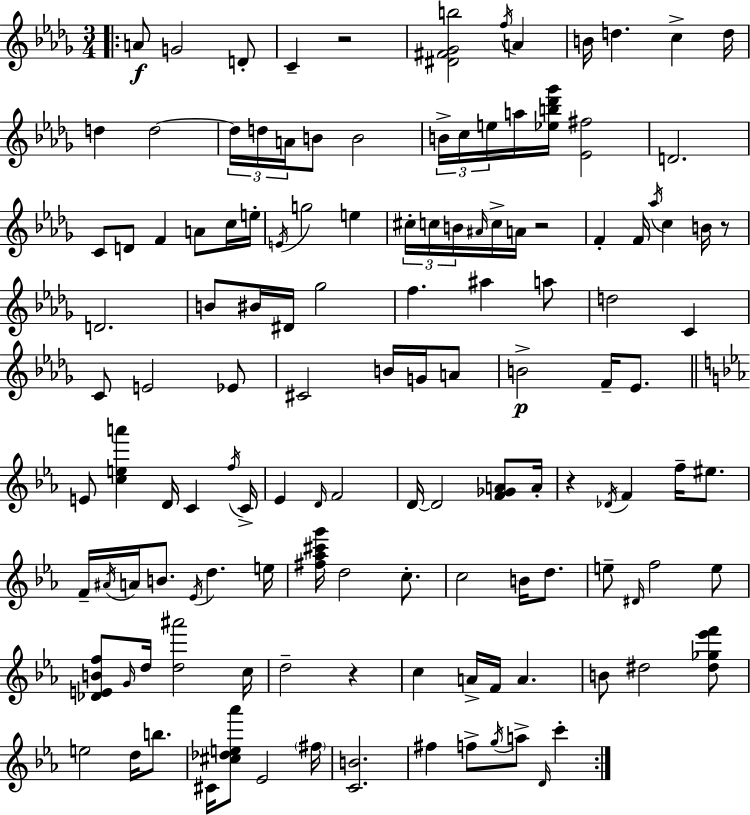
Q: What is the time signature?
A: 3/4